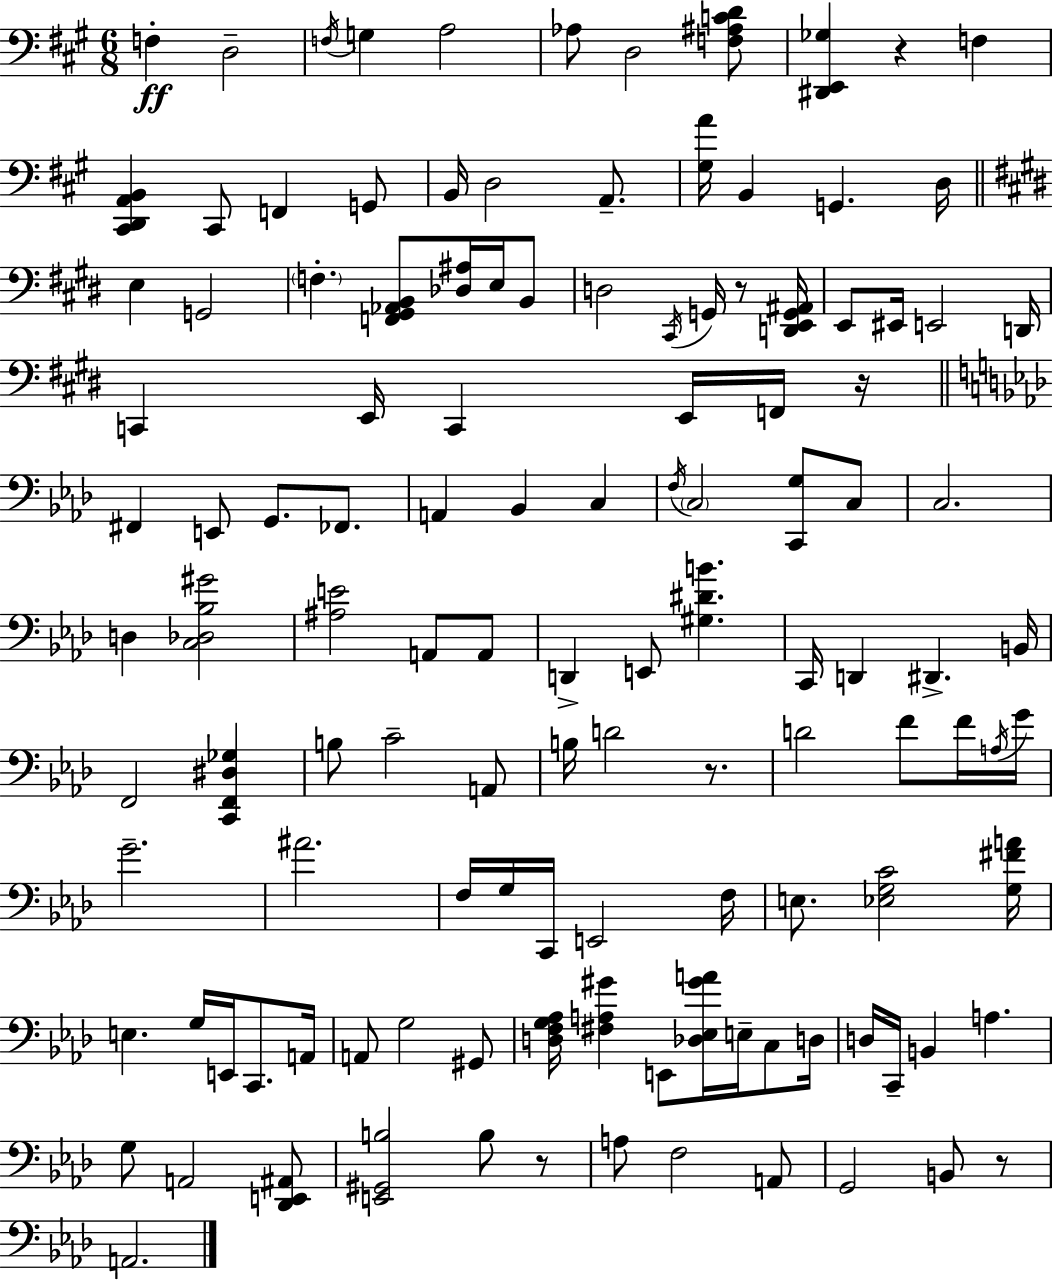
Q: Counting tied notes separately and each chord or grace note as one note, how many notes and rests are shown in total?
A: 123